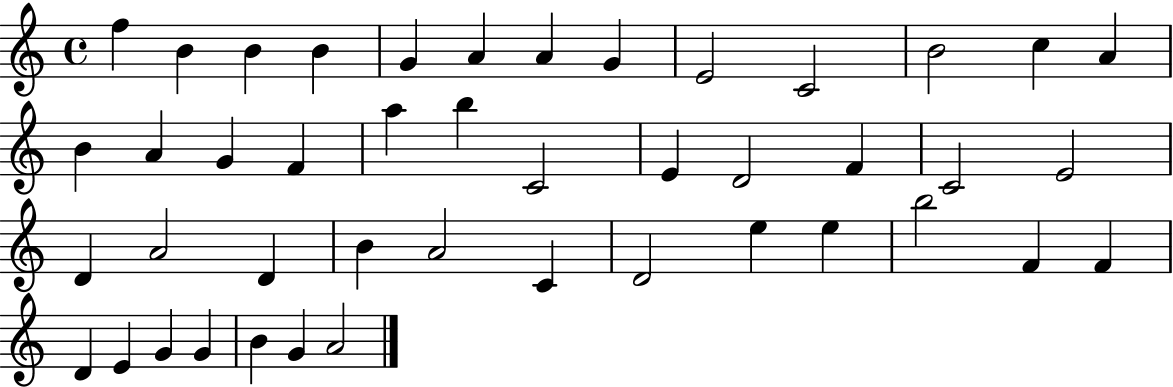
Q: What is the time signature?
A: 4/4